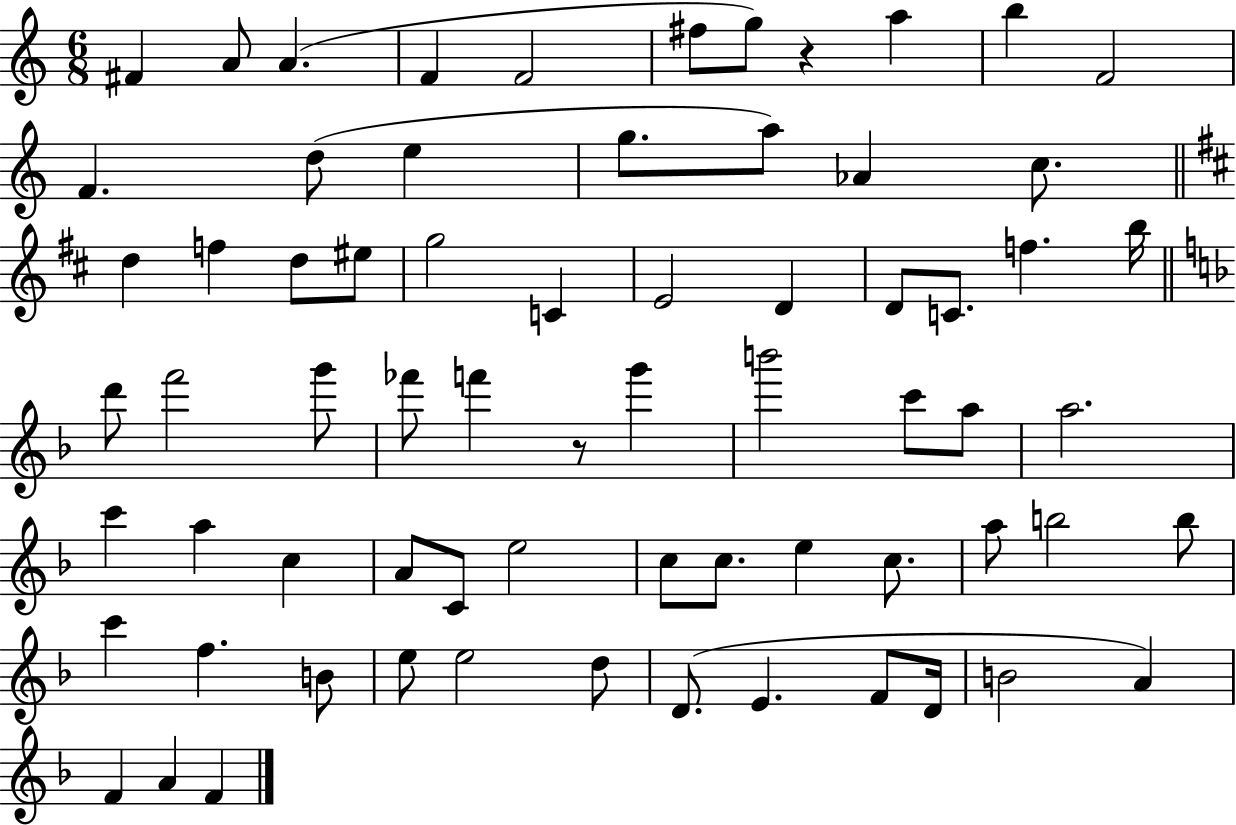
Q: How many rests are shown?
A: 2